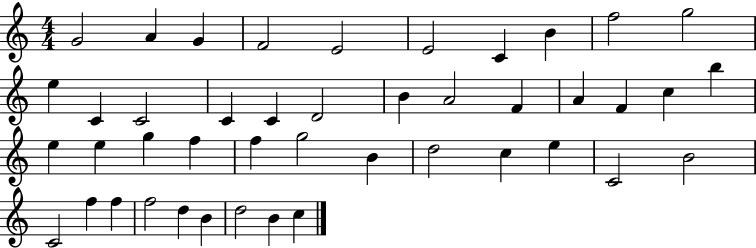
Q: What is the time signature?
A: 4/4